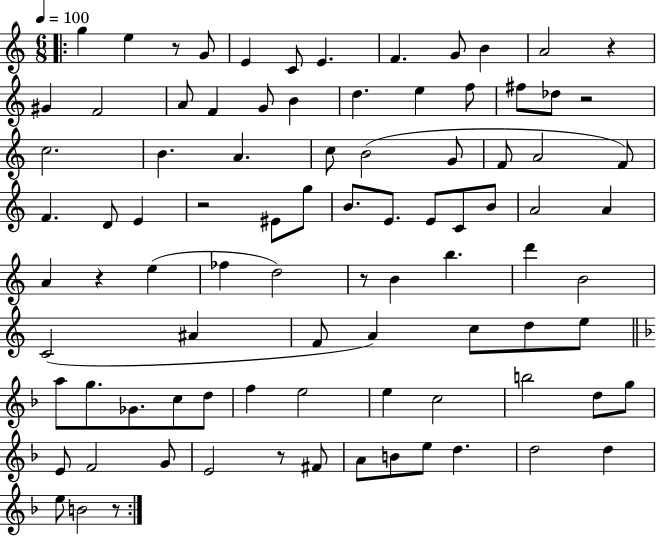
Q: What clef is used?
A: treble